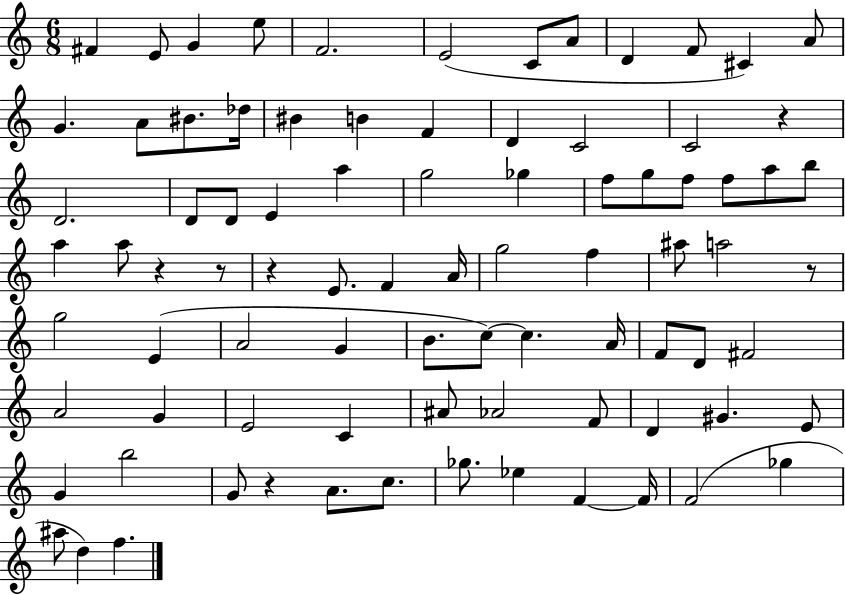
X:1
T:
M:6/8
L:1/8
K:C
^F2 E G2 e | F6 | (E4 C A | D2 F ^C2) A |
G3 A ^B3/2 _d/2 | ^B2 =B2 F2 | D2 C4 | C4 z2 |
D6 | D D E2 a2 | g4 _g2 | f g f f a b |
a2 a z2 z | z2 E3/2 F2 A/2 | g4 f2 | ^a =a4 z |
g4 (E2 | A4 G2 | B3/2 c-) c3 A/2 | F D ^F4 |
A4 G2 | E4 C2 | ^A _A4 F | D2 ^G3 E |
G2 b4 | G z2 A3/2 c3/2 | _g3/2 _e2 F2- F/2 | (F4 _g2 |
^a d2) f3 |]